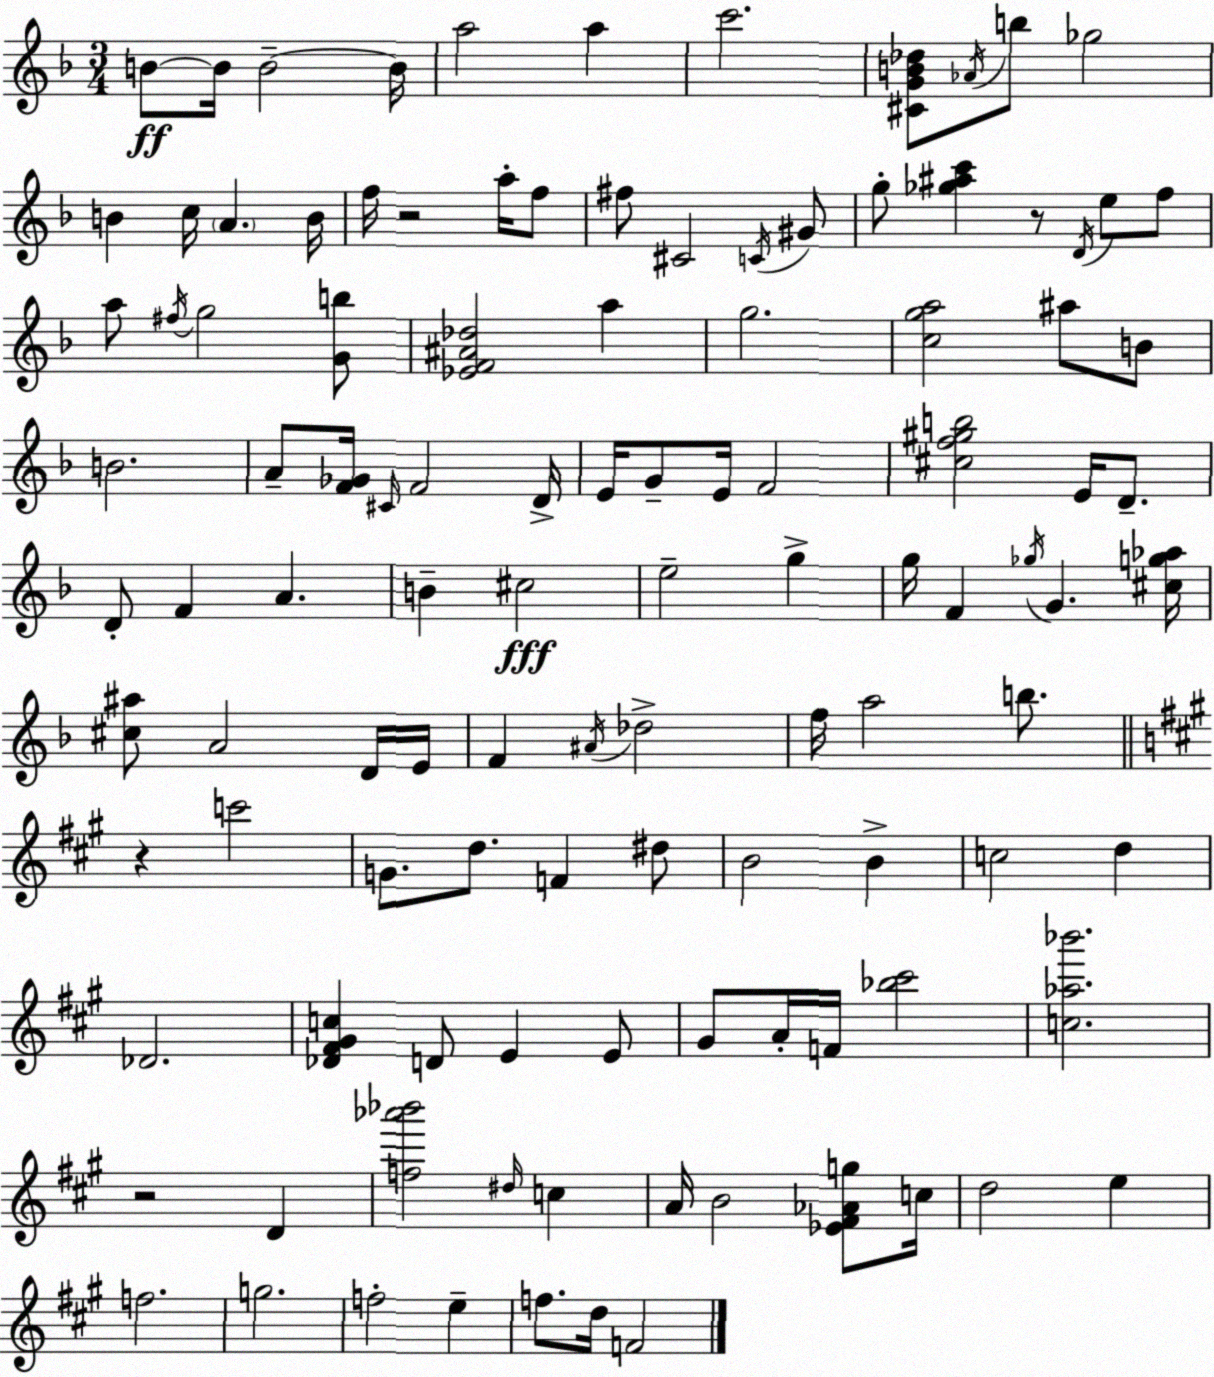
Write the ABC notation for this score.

X:1
T:
M:3/4
L:1/8
K:Dm
!ff!=B- =B/2 !tenuto!=B4- =B/2 | a4 a2 | c'6 | [^CG=B_d] {/_A/2} =b _g4 |
=B2 c/2 A3 =B/2 | f/2 z4 .a/2 f | ^f ^C4 {/=C/2} ^G | .g [_g^ac']2 z {/D/2} e f |
a {/^f/2} g4 [G=b] | [_EF^A_d]4 =a2 | g6 | [cga]4 ^a =B |
=B6 | !tenuto!A [F_G]/2 {^C/2} F4 !accent!D/2 | E/2 !tenuto!G E/2 F4 | [^cf^g=b]4 E/2 !tenuto!D3/2 |
.D F2 A3 | !tenuto!=B2 !fff!^c4 | !tenuto!e4 !accent!g2 | g/2 F2 {/_g/2} =G3 [^c=g_a]/2 |
[^c^a] =A4 D/2 E/2 | F2 {/^A/2} !accent!_d4 | f/2 a4 =b3/2 ||
K:A
z2 =c'4 | =G3/2 d3/2 =F2 ^d | B4 !accent!B2 | =c4 d2 |
_D6 | [_DFG=c]2 =D E2 E | G .A/2 =F/2 [_bc']4 | [=c_a_b']6 |
z4 D2 | [=f_a'_b']4 {^d/2} =c2 | A/2 B4 [_EF_A=g] =c/2 | d4 e2 |
=f6 | =g6 | .=f4 !tenuto!e2 | =f3/2 d/2 =F4 |]